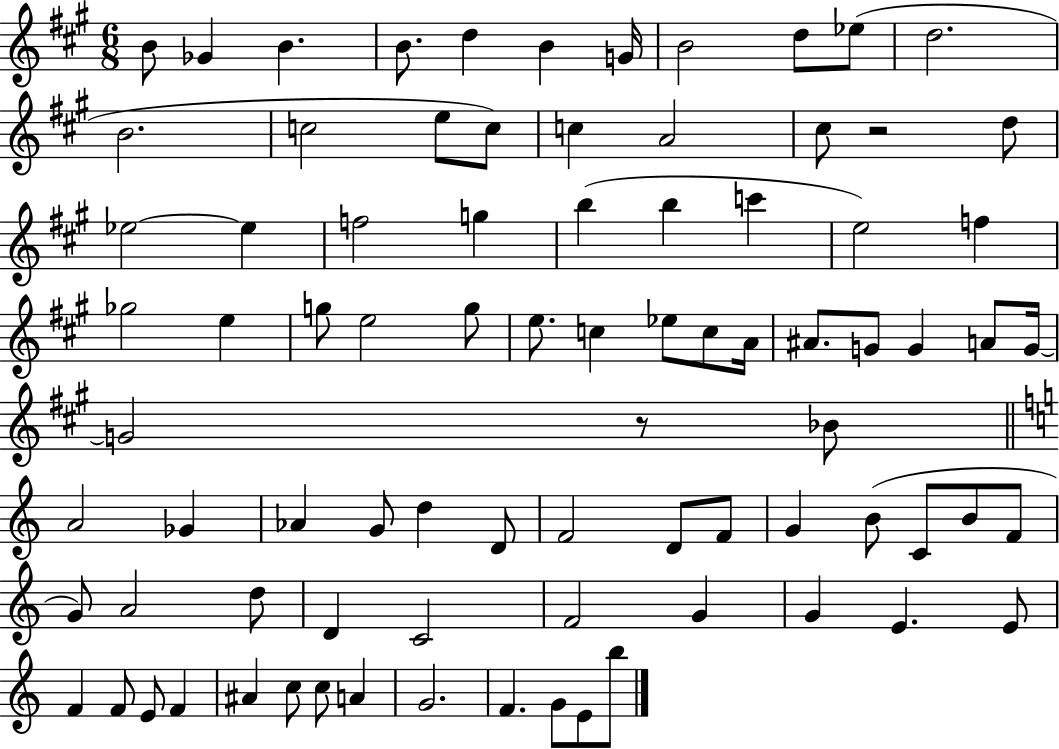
B4/e Gb4/q B4/q. B4/e. D5/q B4/q G4/s B4/h D5/e Eb5/e D5/h. B4/h. C5/h E5/e C5/e C5/q A4/h C#5/e R/h D5/e Eb5/h Eb5/q F5/h G5/q B5/q B5/q C6/q E5/h F5/q Gb5/h E5/q G5/e E5/h G5/e E5/e. C5/q Eb5/e C5/e A4/s A#4/e. G4/e G4/q A4/e G4/s G4/h R/e Bb4/e A4/h Gb4/q Ab4/q G4/e D5/q D4/e F4/h D4/e F4/e G4/q B4/e C4/e B4/e F4/e G4/e A4/h D5/e D4/q C4/h F4/h G4/q G4/q E4/q. E4/e F4/q F4/e E4/e F4/q A#4/q C5/e C5/e A4/q G4/h. F4/q. G4/e E4/e B5/e